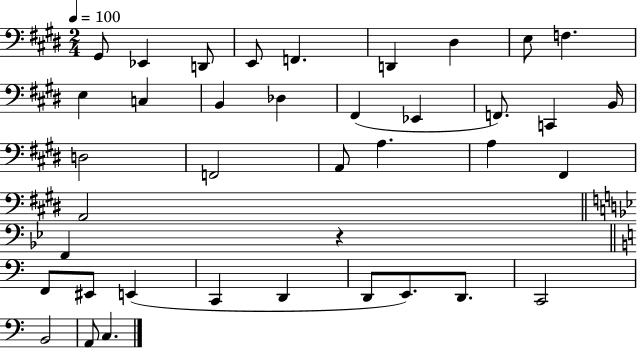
G#2/e Eb2/q D2/e E2/e F2/q. D2/q D#3/q E3/e F3/q. E3/q C3/q B2/q Db3/q F#2/q Eb2/q F2/e. C2/q B2/s D3/h F2/h A2/e A3/q. A3/q F#2/q A2/h F2/q R/q F2/e E#2/e E2/q C2/q D2/q D2/e E2/e. D2/e. C2/h B2/h A2/e C3/q.